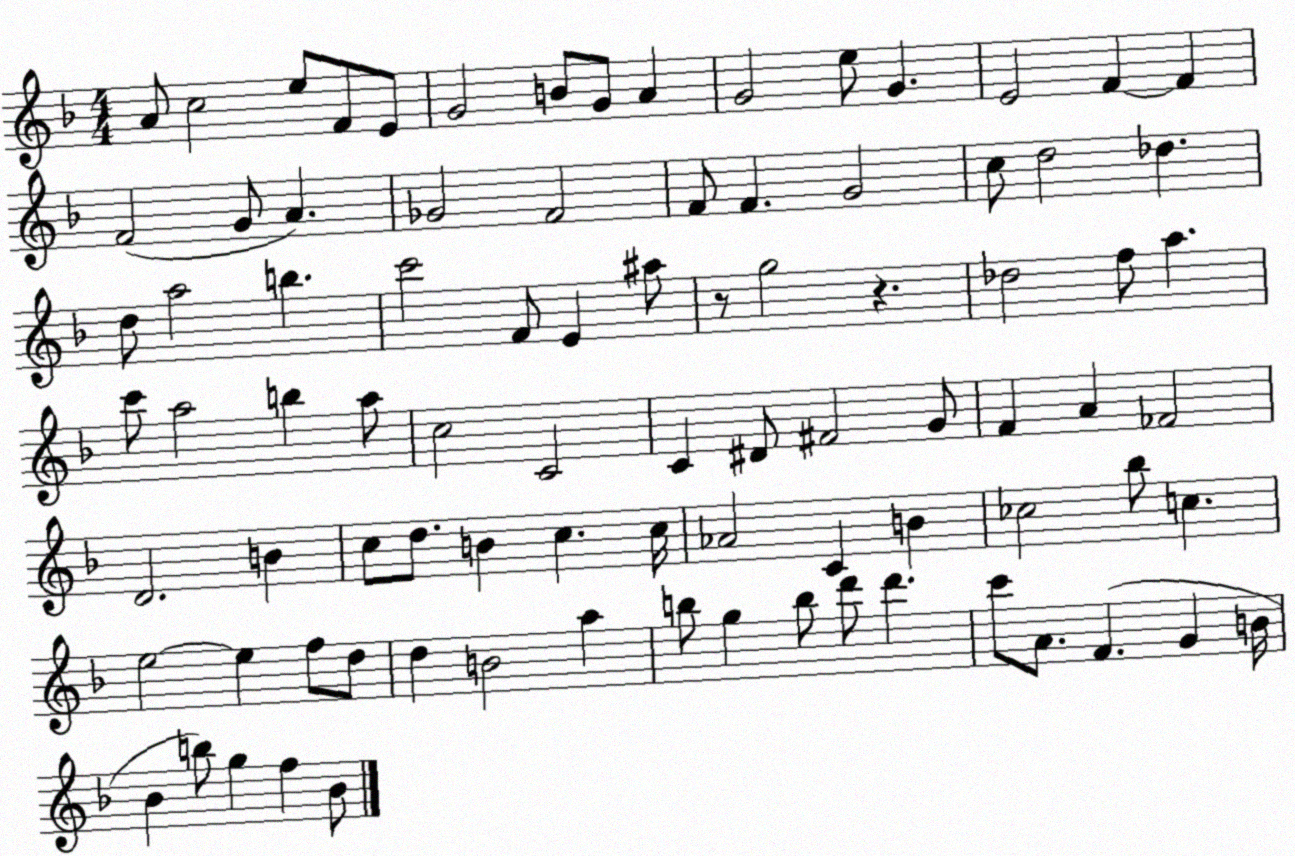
X:1
T:
M:4/4
L:1/8
K:F
A c4 e F E | G4 =B G A2 | G4 e G3 | E4 F2- F2 |
(F4 G A3) | _G4 F4 | F F3 G4 | c d4 _d3 |
d a4 =b3 | c'4 F E2 ^a | z g4 z3 | _d4 f a3 |
c' a4 =b2 a | c4 C4 | C2 ^D ^F4 G | F2 A2 _F4 |
D6 =B2 | c d3/2 =B2 c3 c/2 | _A4 C2 =B2 | _c4 b =c3 |
e4- e2 f d | d2 =B4 a2 | =b g2 =b d' d'3 | c' A3/2 (F3 G2 =B/2 |
B2 =b) g2 f2 _B |]